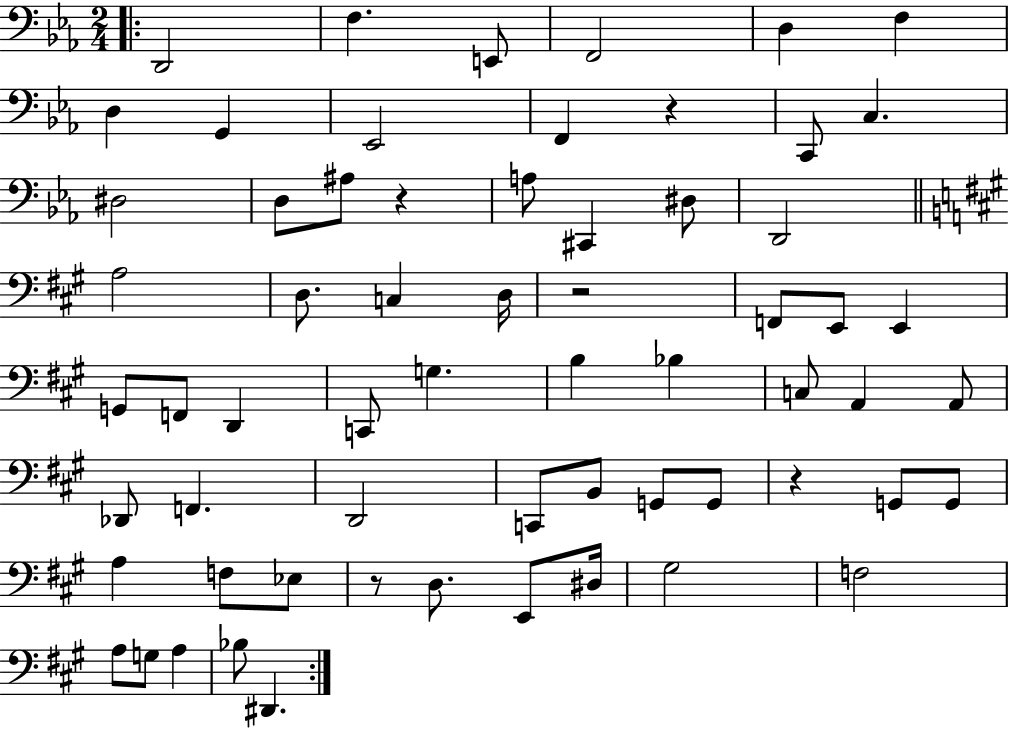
{
  \clef bass
  \numericTimeSignature
  \time 2/4
  \key ees \major
  \repeat volta 2 { \bar ".|:" d,2 | f4. e,8 | f,2 | d4 f4 | \break d4 g,4 | ees,2 | f,4 r4 | c,8 c4. | \break dis2 | d8 ais8 r4 | a8 cis,4 dis8 | d,2 | \break \bar "||" \break \key a \major a2 | d8. c4 d16 | r2 | f,8 e,8 e,4 | \break g,8 f,8 d,4 | c,8 g4. | b4 bes4 | c8 a,4 a,8 | \break des,8 f,4. | d,2 | c,8 b,8 g,8 g,8 | r4 g,8 g,8 | \break a4 f8 ees8 | r8 d8. e,8 dis16 | gis2 | f2 | \break a8 g8 a4 | bes8 dis,4. | }
}